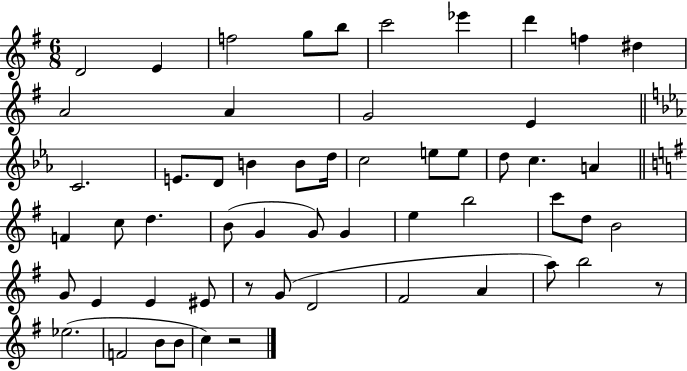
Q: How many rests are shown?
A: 3